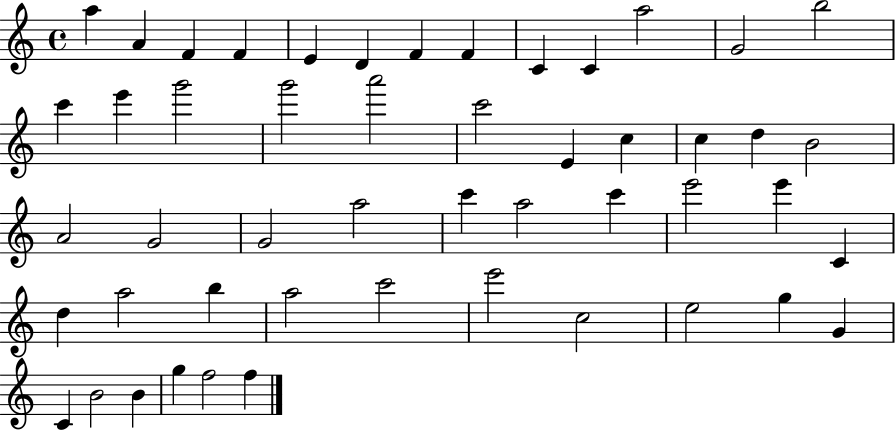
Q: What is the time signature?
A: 4/4